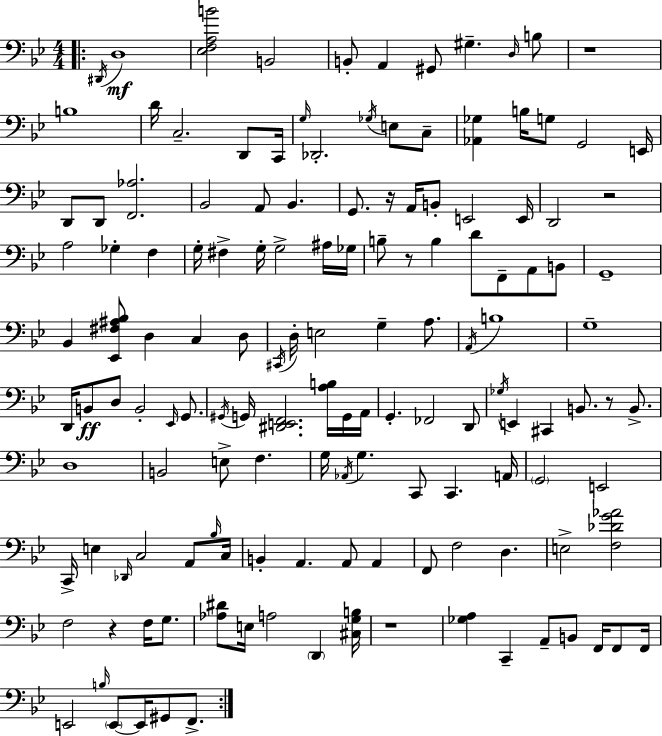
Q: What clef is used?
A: bass